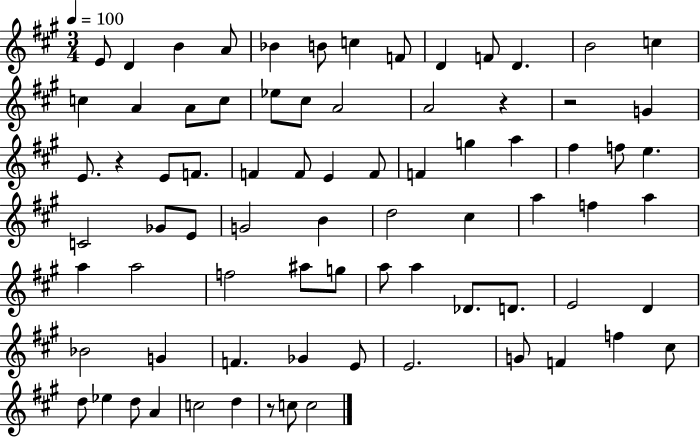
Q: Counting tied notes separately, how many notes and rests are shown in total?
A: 78